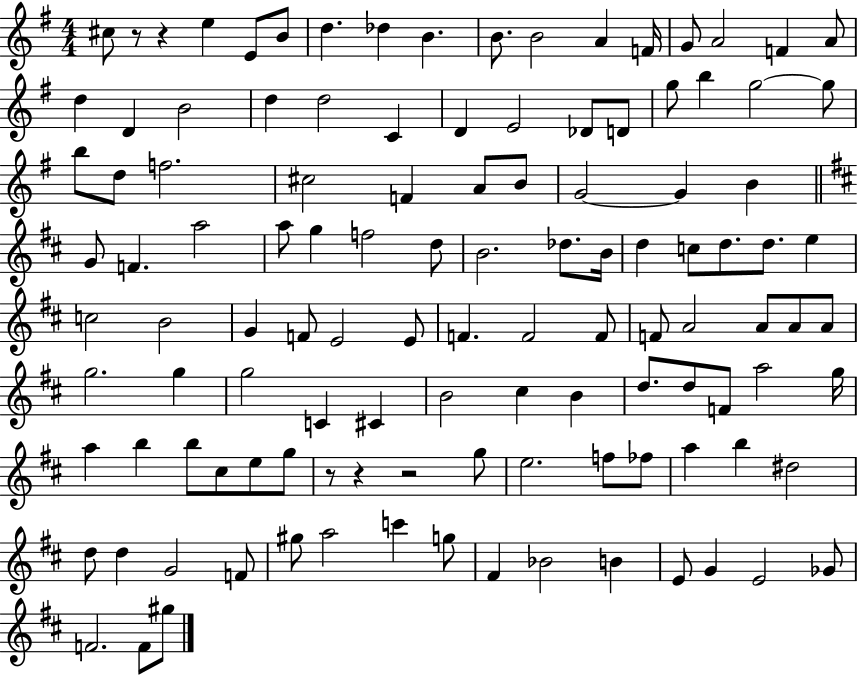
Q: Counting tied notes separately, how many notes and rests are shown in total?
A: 117